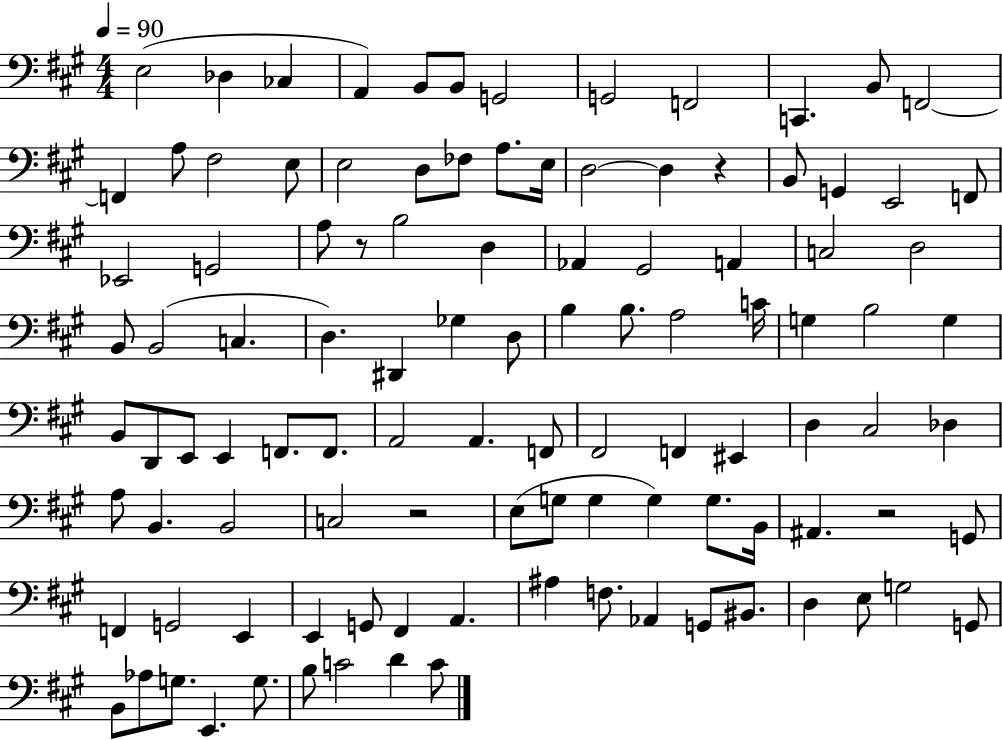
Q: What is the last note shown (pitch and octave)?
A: C4